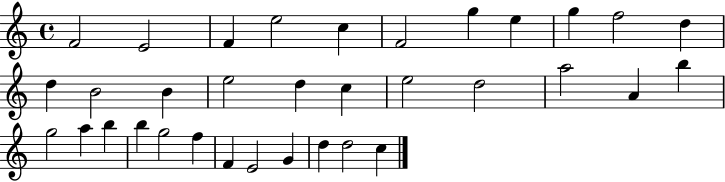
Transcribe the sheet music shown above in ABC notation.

X:1
T:
M:C
L:1/8
K:C
F4 E4 | F2 e4 c2 | F4 g2 e2 | g2 f4 d2 |
d2 B4 B2 | e4 d2 c2 | e4 d4 | a4 A2 b2 |
g4 a2 b2 | b2 g4 f2 | F2 E4 G2 | d2 d4 c2 |]